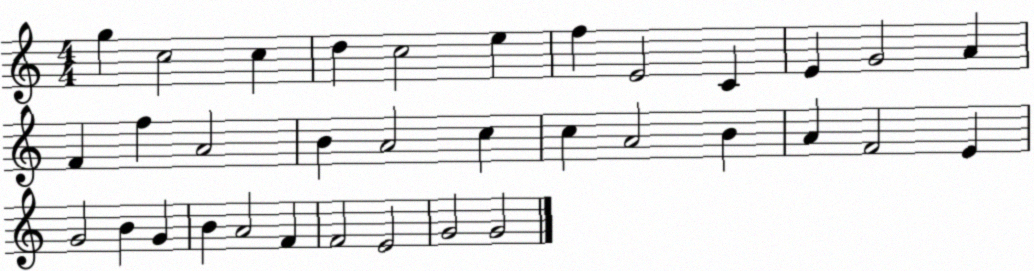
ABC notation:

X:1
T:
M:4/4
L:1/8
K:C
g2 c4 c2 | d2 c4 e2 | f2 E4 C2 | E2 G4 A2 |
F2 f2 A4 | B2 A4 c2 | c2 A4 B2 | A2 F4 E2 |
G4 B2 G2 | B2 A4 F2 | F4 E4 | G4 G4 |]